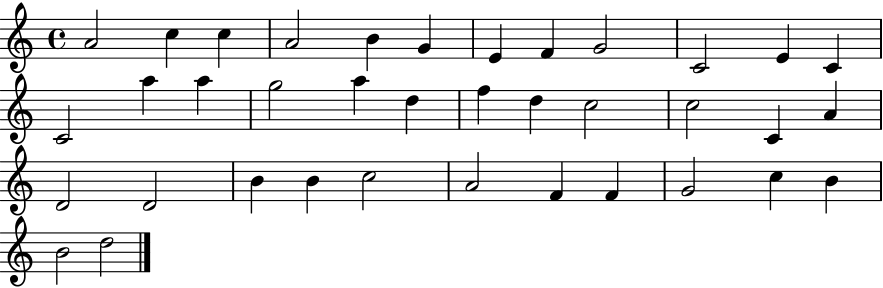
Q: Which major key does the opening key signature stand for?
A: C major